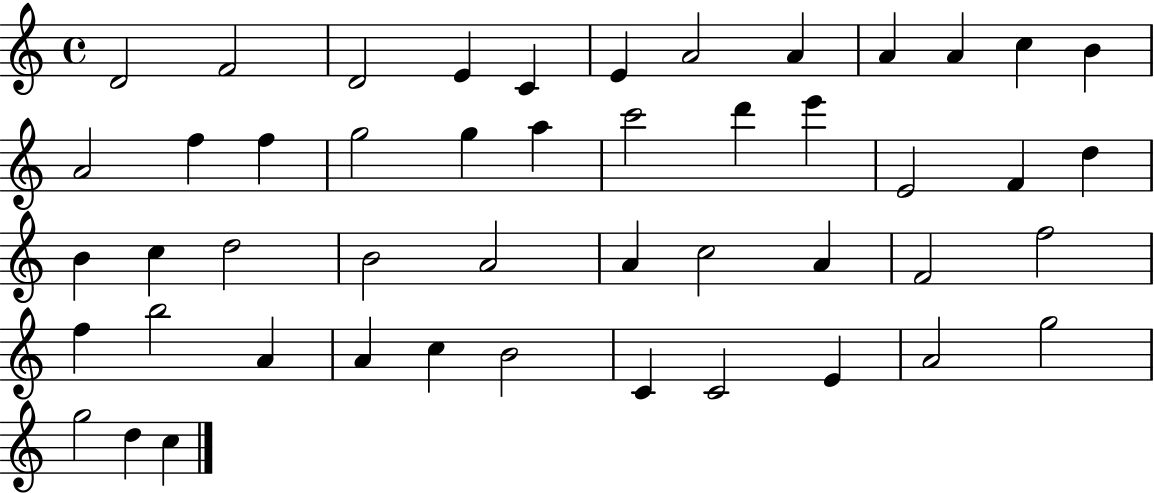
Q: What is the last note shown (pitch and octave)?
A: C5